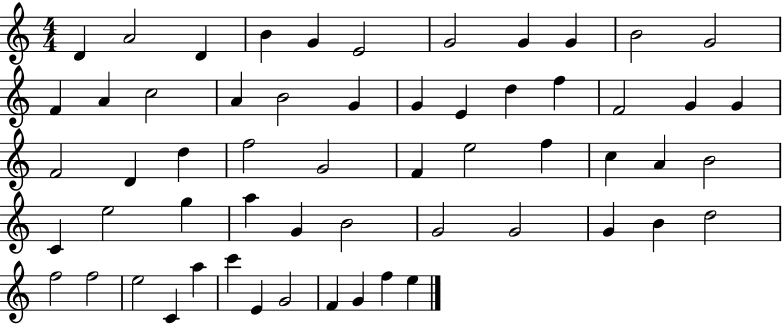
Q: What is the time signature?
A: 4/4